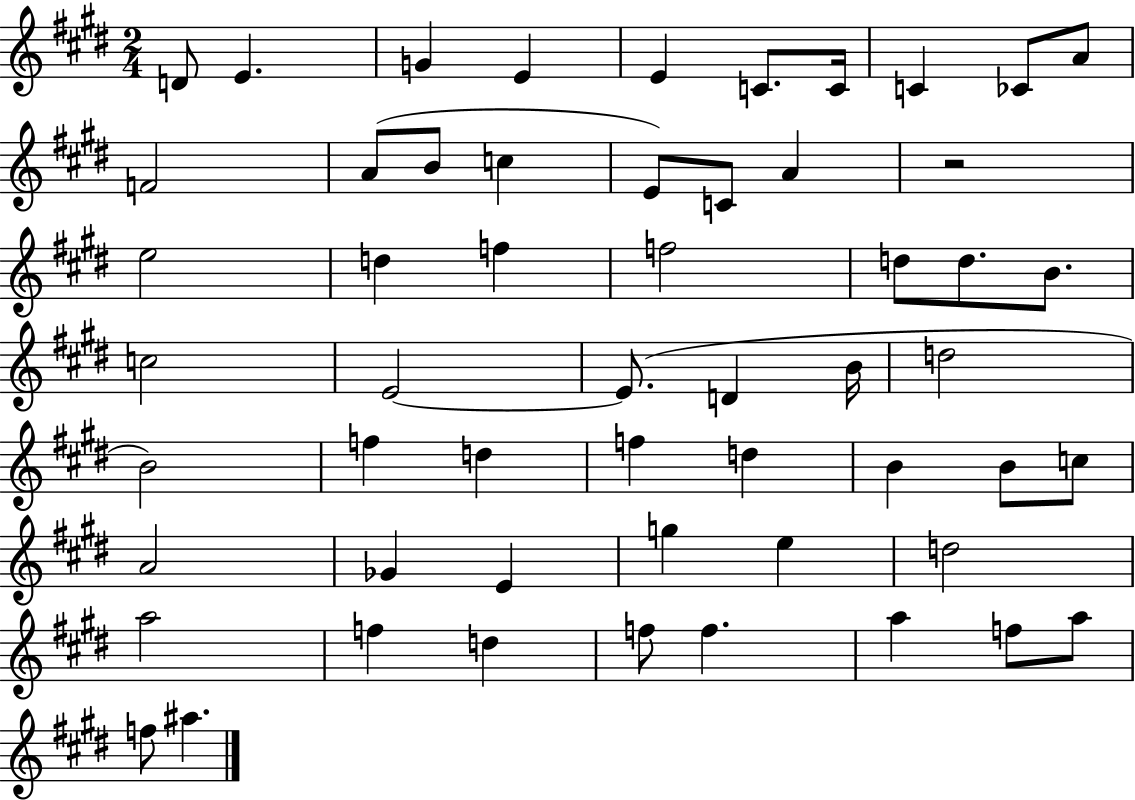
X:1
T:
M:2/4
L:1/8
K:E
=D E3 | =G2 E2 | E2 =C3/2 =C/2 | =C2 _C A |
=F4 | (A B =c2 | E) =C A2 | z4 |
e4 | =d2 =f2 | =f4 | =d =d3/2 B3/2 |
=c4 | E4- | (E3/2 =D2 B/2 | =d4 |
B4) | =f2 =d2 | =f2 =d2 | B2 B =c |
A4 | _G2 E2 | =g2 e2 | =d4 |
a4 | =f2 =d2 | =f =f3 | a2 =f a |
=f ^a3 |]